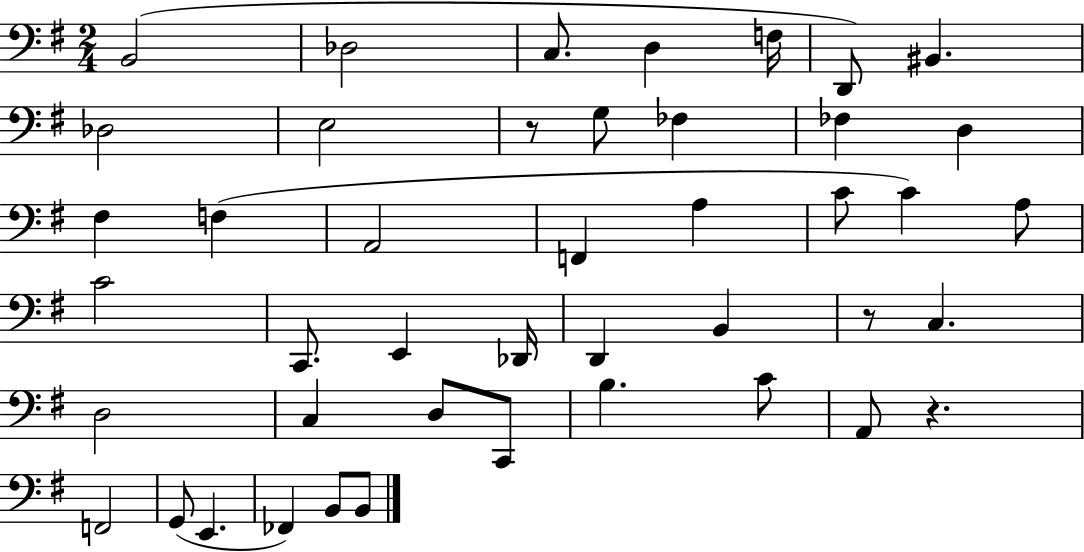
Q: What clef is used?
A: bass